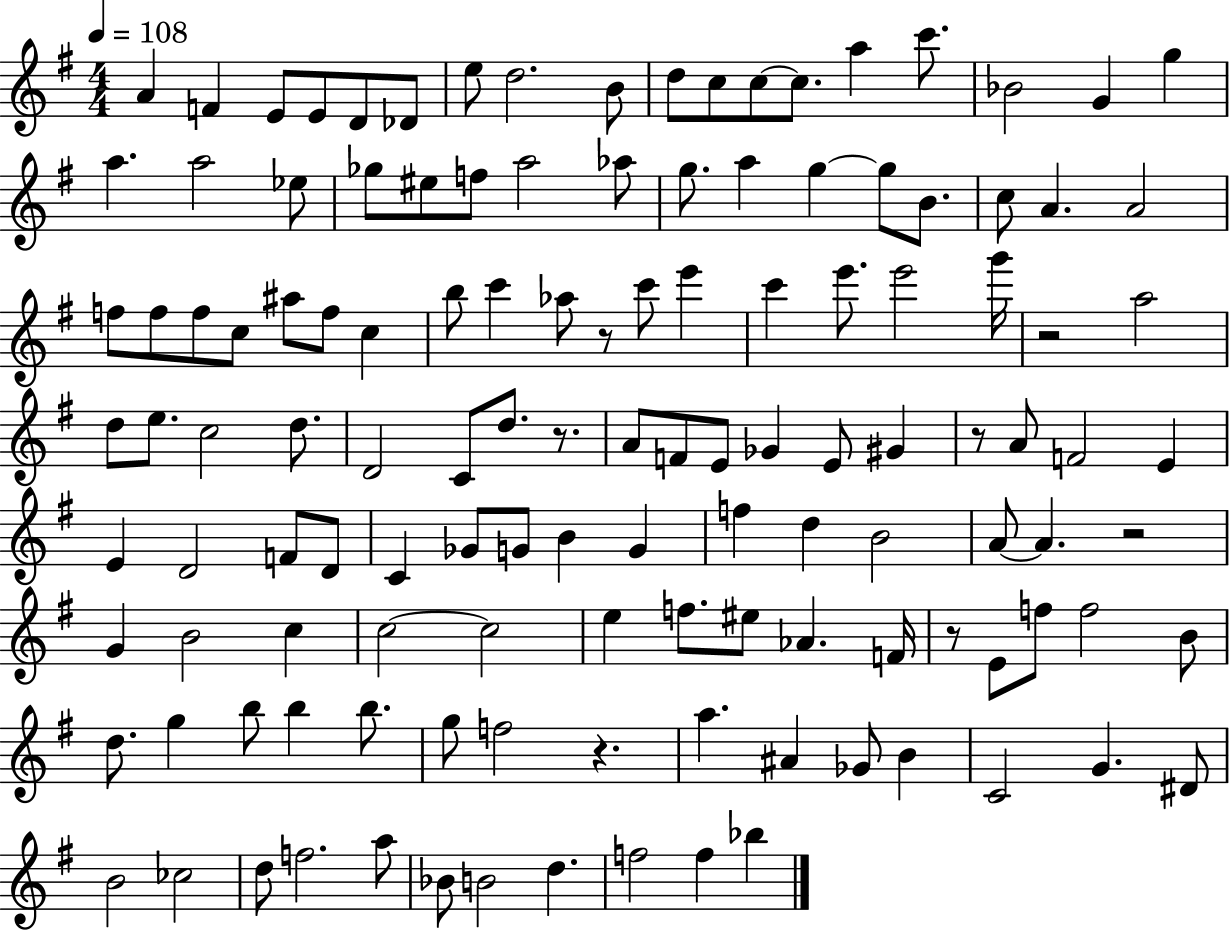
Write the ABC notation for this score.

X:1
T:
M:4/4
L:1/8
Q:1/4=108
K:G
A2 =F2 E E D _D | e d6 B | d c c- c3/2 a2 c'3/2 | _B4 G2 g2 |
a3 a4 _e | _g ^e =f a4 _a | g3/2 a2 g2- g B3/2 | c A3 A4 |
=f =f =f c ^a =f c2 | b c'2 _a z c' e'2 | c'2 e'3/2 e'4 g'/2 | z4 a4 |
d e3/2 c4 d3/2 | D4 C d3/2 z3/2 | A =F E _G2 E ^G2 | z A =F4 E2 |
E2 D4 =F D | C2 _G =G B2 =G2 | =f2 d2 B4 | A- A3 z4 |
G2 B4 c2 | c4- c4 | e2 =f3/2 ^e _A3 =F/2 | z E =f =f4 B |
d3/2 g2 b b2 b3/2 | g =f4 z3 | a3 ^A2 _G B2 | C4 G3 ^D |
B4 _c4 | d =f6 a | _B =B4 d3 | =f4 =f2 _b2 |]